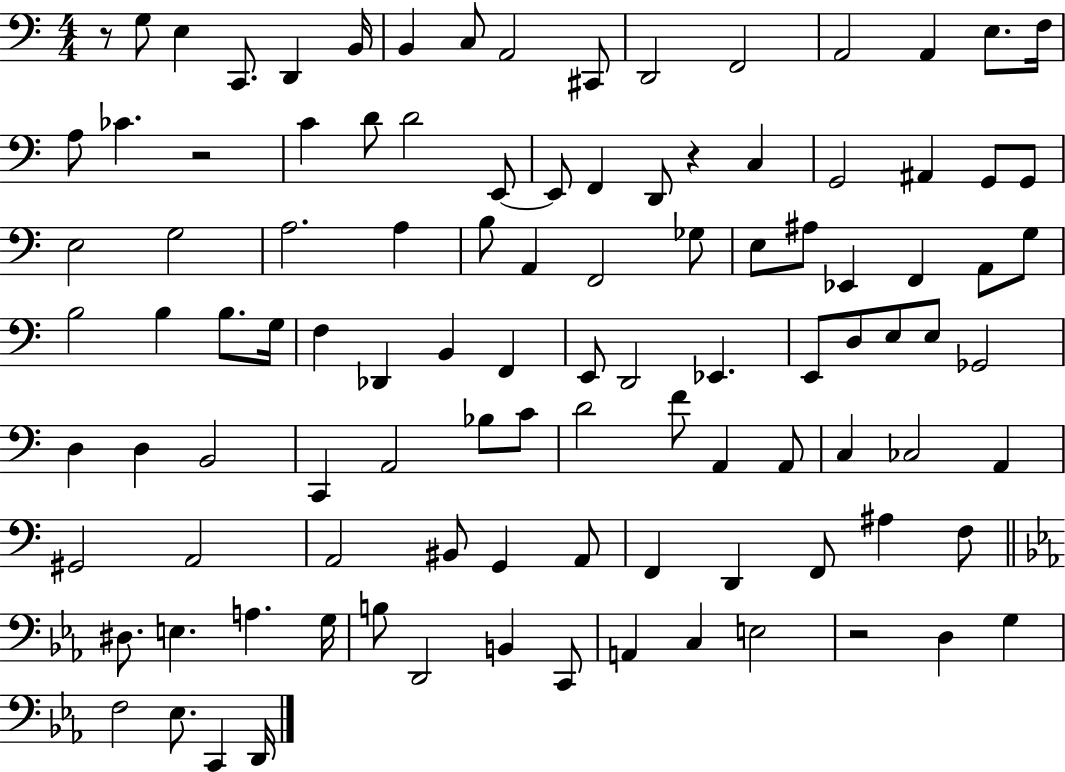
{
  \clef bass
  \numericTimeSignature
  \time 4/4
  \key c \major
  r8 g8 e4 c,8. d,4 b,16 | b,4 c8 a,2 cis,8 | d,2 f,2 | a,2 a,4 e8. f16 | \break a8 ces'4. r2 | c'4 d'8 d'2 e,8~ | e,8 f,4 d,8 r4 c4 | g,2 ais,4 g,8 g,8 | \break e2 g2 | a2. a4 | b8 a,4 f,2 ges8 | e8 ais8 ees,4 f,4 a,8 g8 | \break b2 b4 b8. g16 | f4 des,4 b,4 f,4 | e,8 d,2 ees,4. | e,8 d8 e8 e8 ges,2 | \break d4 d4 b,2 | c,4 a,2 bes8 c'8 | d'2 f'8 a,4 a,8 | c4 ces2 a,4 | \break gis,2 a,2 | a,2 bis,8 g,4 a,8 | f,4 d,4 f,8 ais4 f8 | \bar "||" \break \key c \minor dis8. e4. a4. g16 | b8 d,2 b,4 c,8 | a,4 c4 e2 | r2 d4 g4 | \break f2 ees8. c,4 d,16 | \bar "|."
}